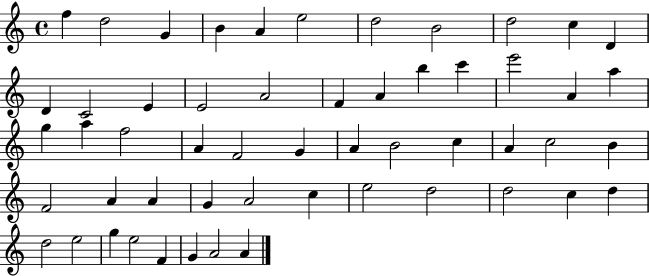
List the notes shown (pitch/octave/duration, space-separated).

F5/q D5/h G4/q B4/q A4/q E5/h D5/h B4/h D5/h C5/q D4/q D4/q C4/h E4/q E4/h A4/h F4/q A4/q B5/q C6/q E6/h A4/q A5/q G5/q A5/q F5/h A4/q F4/h G4/q A4/q B4/h C5/q A4/q C5/h B4/q F4/h A4/q A4/q G4/q A4/h C5/q E5/h D5/h D5/h C5/q D5/q D5/h E5/h G5/q E5/h F4/q G4/q A4/h A4/q